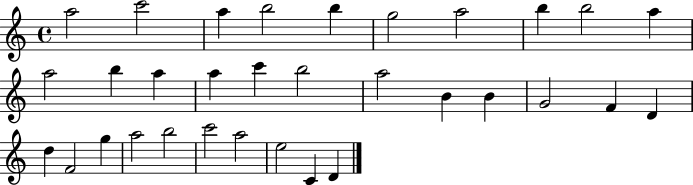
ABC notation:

X:1
T:
M:C
L:1/8
K:C
a4 c'4 | a2 b4 b2 | g4 a4 | b2 b4 a2 |
a4 b2 a2 | a2 c'2 b4 | a4 B2 B2 | G4 F2 D2 |
d2 F4 g2 | a4 b4 | c'4 a4 | e4 C2 D2 |]